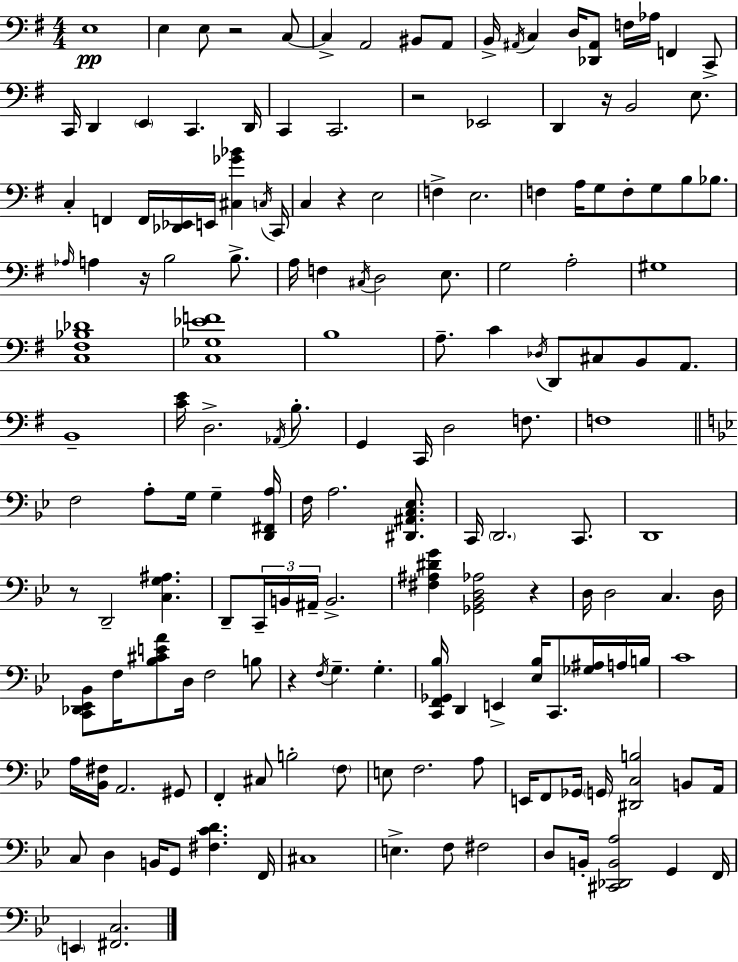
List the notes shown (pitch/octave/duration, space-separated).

E3/w E3/q E3/e R/h C3/e C3/q A2/h B#2/e A2/e B2/s {A#2/s} C3/q D3/s [Db2,A#2]/e F3/s Ab3/s F2/q C2/e C2/s D2/q E2/q C2/q. D2/s C2/q C2/h. R/h Eb2/h D2/q R/s B2/h E3/e. C3/q F2/q F2/s [Db2,Eb2]/s E2/s [C#3,Gb4,Bb4]/q {C3/s} C2/s C3/q R/q E3/h F3/q E3/h. F3/q A3/s G3/e F3/e G3/e B3/e Bb3/e. {Ab3/s} A3/q R/s B3/h B3/e. A3/s F3/q {C#3/s} D3/h E3/e. G3/h A3/h G#3/w [C3,F#3,Bb3,Db4]/w [C3,Gb3,Eb4,F4]/w B3/w A3/e. C4/q {Db3/s} D2/e C#3/e B2/e A2/e. B2/w [C4,E4]/s D3/h. {Ab2/s} B3/e. G2/q C2/s D3/h F3/e. F3/w F3/h A3/e G3/s G3/q [D2,F#2,A3]/s F3/s A3/h. [D#2,A#2,C3,Eb3]/e. C2/s D2/h. C2/e. D2/w R/e D2/h [C3,G3,A#3]/q. D2/e 3(C2/s B2/s A#2/s) B2/h. [F#3,A#3,D#4,G4]/q [Gb2,Bb2,D3,Ab3]/h R/q D3/s D3/h C3/q. D3/s [C2,Db2,Eb2,Bb2]/e F3/s [Bb3,C#4,E4,A4]/e D3/s F3/h B3/e R/q {F3/s} G3/q. G3/q. [C2,F2,Gb2,Bb3]/s D2/q E2/q [Eb3,Bb3]/s C2/e. [Gb3,A#3]/s A3/s B3/s C4/w A3/s [Bb2,F#3]/s A2/h. G#2/e F2/q C#3/e B3/h F3/e E3/e F3/h. A3/e E2/s F2/e Gb2/s G2/s [D#2,C3,B3]/h B2/e A2/s C3/e D3/q B2/s G2/e [F#3,C4,D4]/q. F2/s C#3/w E3/q. F3/e F#3/h D3/e B2/s [C#2,Db2,B2,A3]/h G2/q F2/s E2/q [F#2,C3]/h.